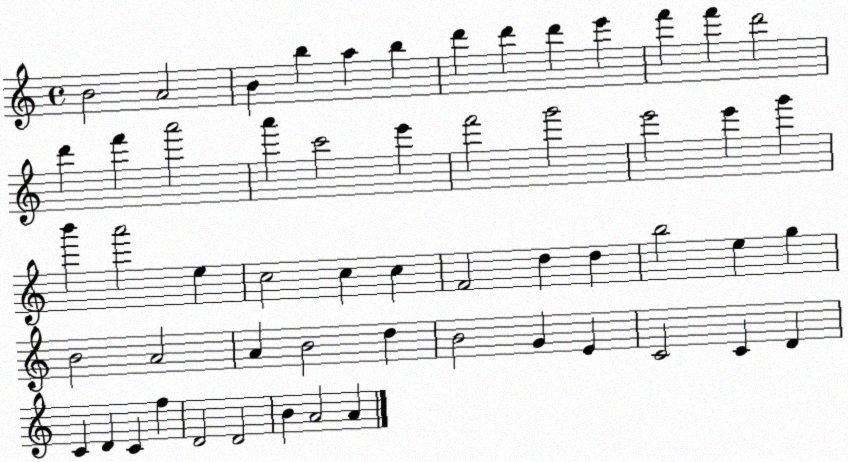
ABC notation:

X:1
T:
M:C
L:1/8
K:C
B4 A4 | B2 b2 a2 b2 | d'2 d'2 d'2 e'2 | f'2 f'2 d'4 |
d'2 f'2 a'4 | a'2 c'4 e'2 | f'4 g'4 | e'4 e'2 g'2 |
b'2 a'4 e2 | c4 c2 c2 | F4 d2 d2 | b4 e2 g2 |
B4 A4 | A2 B4 d2 | B4 G2 E2 | C4 C2 D2 |
C2 D2 C2 f2 | D4 D4 | B2 A4 A2 |]